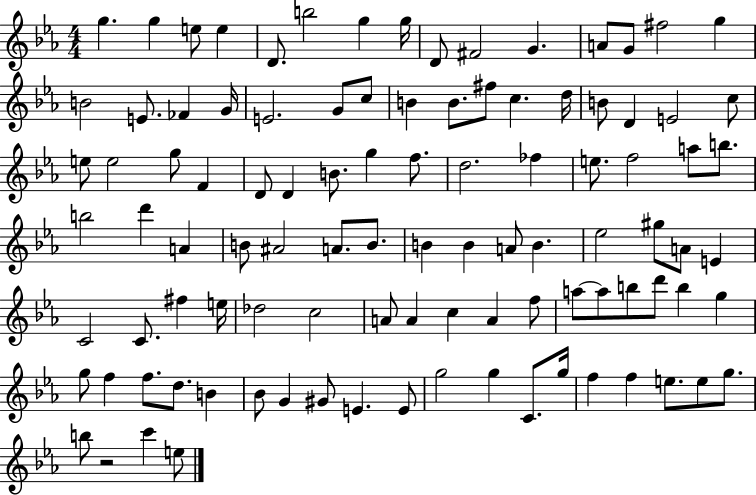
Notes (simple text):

G5/q. G5/q E5/e E5/q D4/e. B5/h G5/q G5/s D4/e F#4/h G4/q. A4/e G4/e F#5/h G5/q B4/h E4/e. Fb4/q G4/s E4/h. G4/e C5/e B4/q B4/e. F#5/e C5/q. D5/s B4/e D4/q E4/h C5/e E5/e E5/h G5/e F4/q D4/e D4/q B4/e. G5/q F5/e. D5/h. Fb5/q E5/e. F5/h A5/e B5/e. B5/h D6/q A4/q B4/e A#4/h A4/e. B4/e. B4/q B4/q A4/e B4/q. Eb5/h G#5/e A4/e E4/q C4/h C4/e. F#5/q E5/s Db5/h C5/h A4/e A4/q C5/q A4/q F5/e A5/e A5/e B5/e D6/e B5/q G5/q G5/e F5/q F5/e. D5/e. B4/q Bb4/e G4/q G#4/e E4/q. E4/e G5/h G5/q C4/e. G5/s F5/q F5/q E5/e. E5/e G5/e. B5/e R/h C6/q E5/e